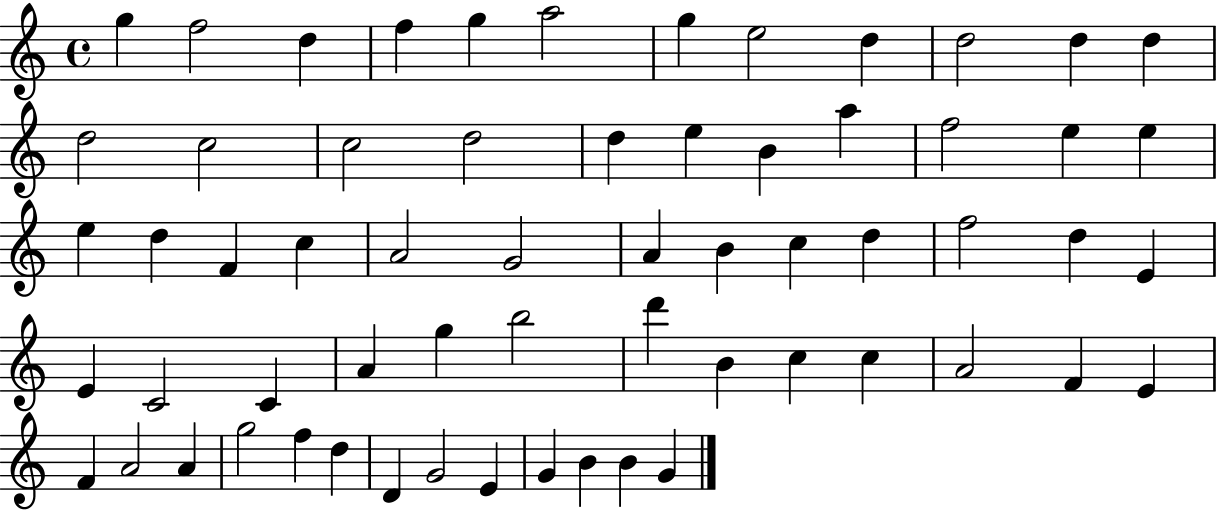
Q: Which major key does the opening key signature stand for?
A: C major